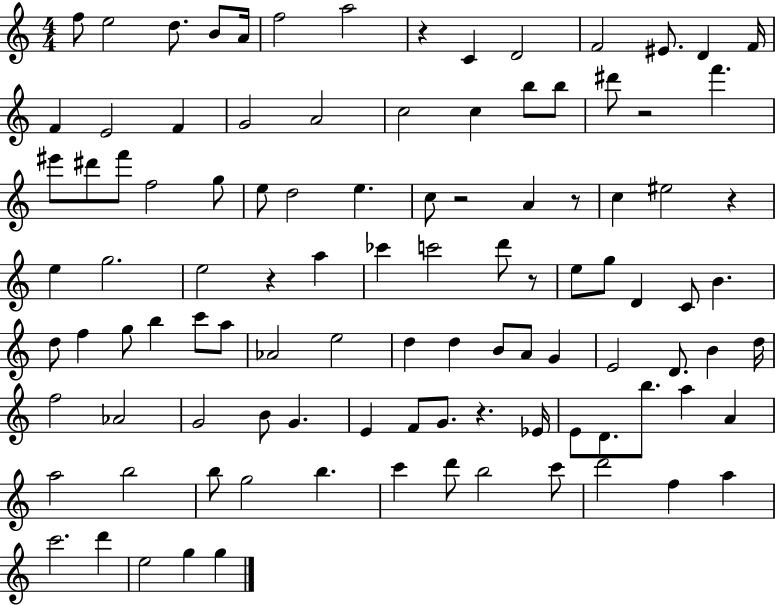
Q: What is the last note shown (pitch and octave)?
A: G5